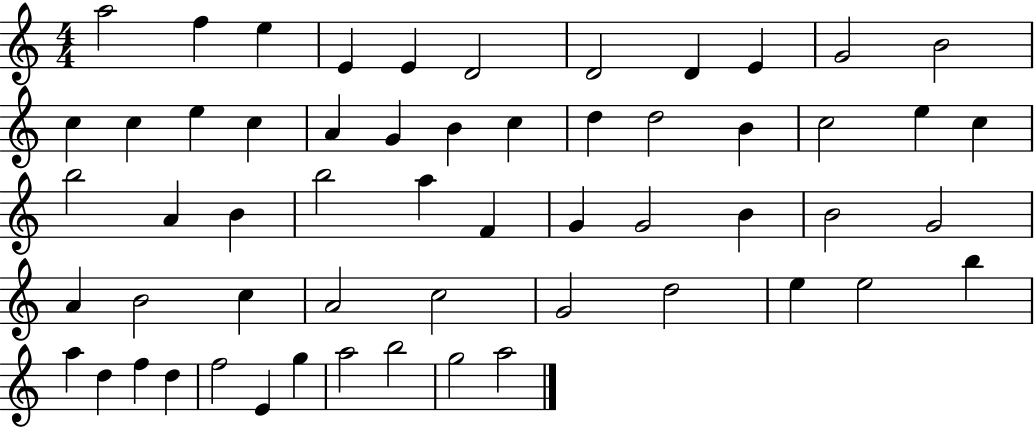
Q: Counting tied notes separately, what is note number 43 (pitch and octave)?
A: D5